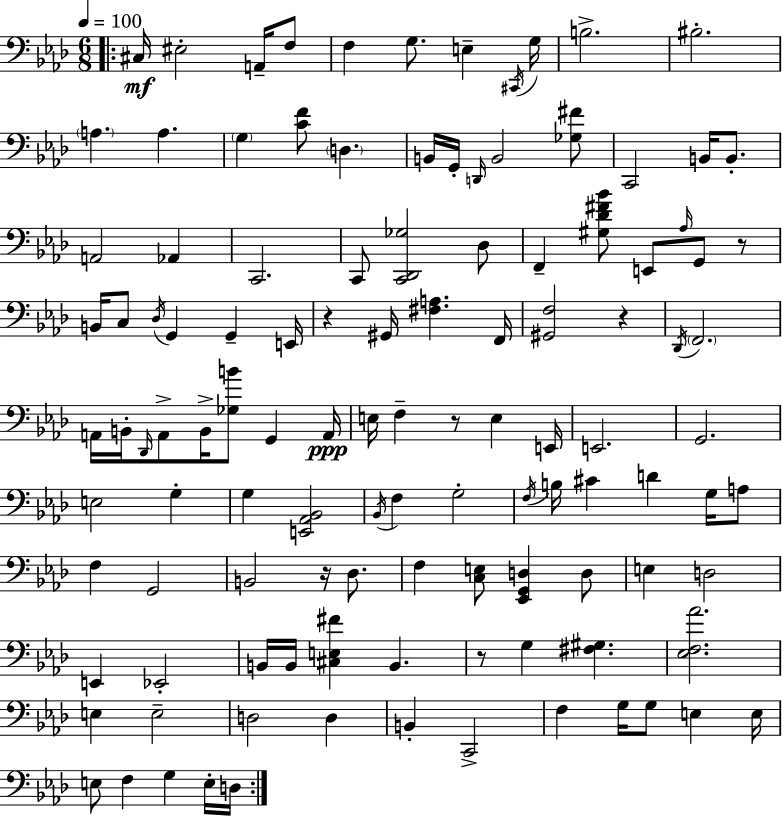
{
  \clef bass
  \numericTimeSignature
  \time 6/8
  \key aes \major
  \tempo 4 = 100
  \repeat volta 2 { \bar ".|:" cis16\mf eis2-. a,16-- f8 | f4 g8. e4-- \acciaccatura { cis,16 } g16 | b2.-> | bis2.-. | \break \parenthesize a4. a4. | \parenthesize g4 <c' f'>8 \parenthesize d4. | b,16 g,16-. \grace { d,16 } b,2 <ges fis'>8 | c,2 b,16 b,8.-. | \break a,2 aes,4 | c,2. | c,8 <c, des, ges>2 des8 | f,4-- <gis des' fis' bes'>8 e,8 \grace { aes16 } g,8 r8 | \break b,16 c8 \acciaccatura { des16 } g,4 g,4-- e,16 | r4 gis,16 <fis a>4. f,16 | <gis, f>2 r4 | \acciaccatura { des,16 } \parenthesize f,2. | \break a,16 b,16-. \grace { des,16 } a,8-> b,16-> <ges b'>8 g,4 a,16\ppp | e16 f4-- r8 e4 e,16 | e,2. | g,2. | \break e2 g4-. | g4 <e, aes, bes,>2 | \acciaccatura { bes,16 } f4 g2-. | \acciaccatura { f16 } b16 cis'4 d'4 g16 a8 | \break f4 g,2 | b,2 r16 des8. | f4 <c e>8 <ees, g, d>4 d8 | e4 d2 | \break e,4 ees,2-. | b,16 b,16 <cis e fis'>4 b,4. | r8 g4 <fis gis>4. | <ees f aes'>2. | \break e4 e2-- | d2 d4 | b,4-. c,2-> | f4 g16 g8 e4 e16 | \break e8 f4 g4 e16-. d16 | }
}